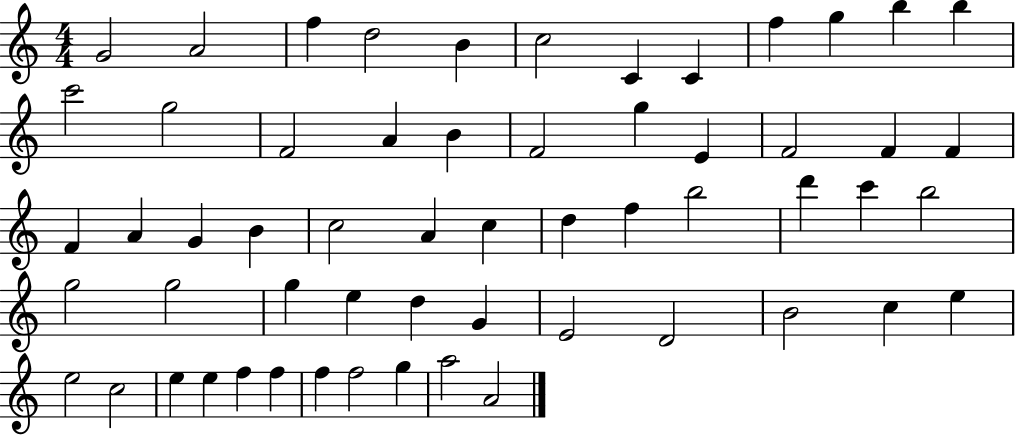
X:1
T:
M:4/4
L:1/8
K:C
G4 A4 | f2 d4 B2 | c4 C2 C2 | f2 g2 b2 b2 |
c'4 g4 | F4 A2 B2 | F4 g2 E2 | F4 F2 F2 |
F2 A2 G2 B2 | c4 A2 c2 | d2 f2 b4 | d'2 c'2 b4 |
g4 g4 | g2 e2 d2 G2 | E4 D4 | B4 c2 e2 |
e4 c4 | e2 e2 f2 f2 | f2 f4 g2 | a4 A4 |]